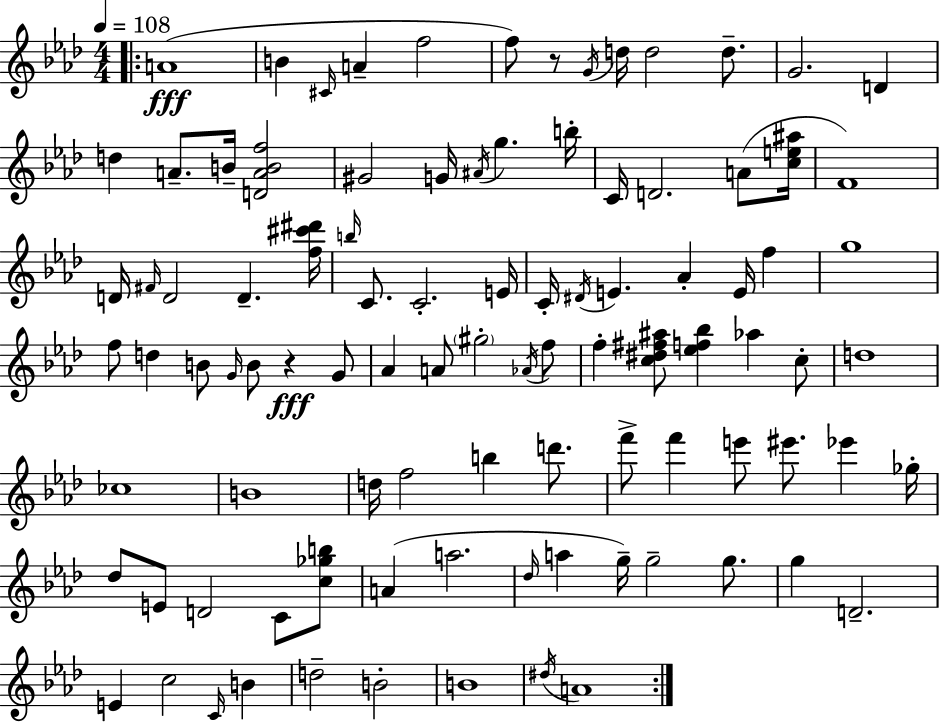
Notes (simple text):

A4/w B4/q {C#4/s} A4/q F5/h F5/e R/e {G4/s} D5/s D5/h D5/e. G4/h. D4/q D5/q A4/e. B4/s [D4,A4,B4,F5]/h G#4/h G4/s {A#4/s} G5/q. B5/s C4/s D4/h. A4/e [C5,E5,A#5]/s F4/w D4/s {F#4/s} D4/h D4/q. [F5,C#6,D#6]/s {B5/s} C4/e. C4/h. E4/s C4/s {D#4/s} E4/q. Ab4/q E4/s F5/q G5/w F5/e D5/q B4/e {G4/s} B4/e R/q G4/e Ab4/q A4/e G#5/h {Ab4/s} F5/e F5/q [C5,D#5,F#5,A#5]/e [Eb5,F5,Bb5]/q Ab5/q C5/e D5/w Cb5/w B4/w D5/s F5/h B5/q D6/e. F6/e F6/q E6/e E#6/e. Eb6/q Gb5/s Db5/e E4/e D4/h C4/e [C5,Gb5,B5]/e A4/q A5/h. {Db5/s} A5/q G5/s G5/h G5/e. G5/q D4/h. E4/q C5/h {C4/s} B4/q D5/h B4/h B4/w {D#5/s} A4/w